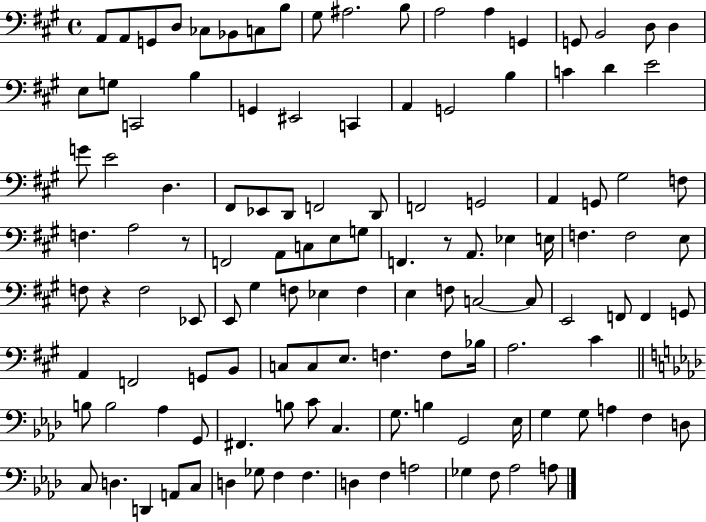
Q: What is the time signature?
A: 4/4